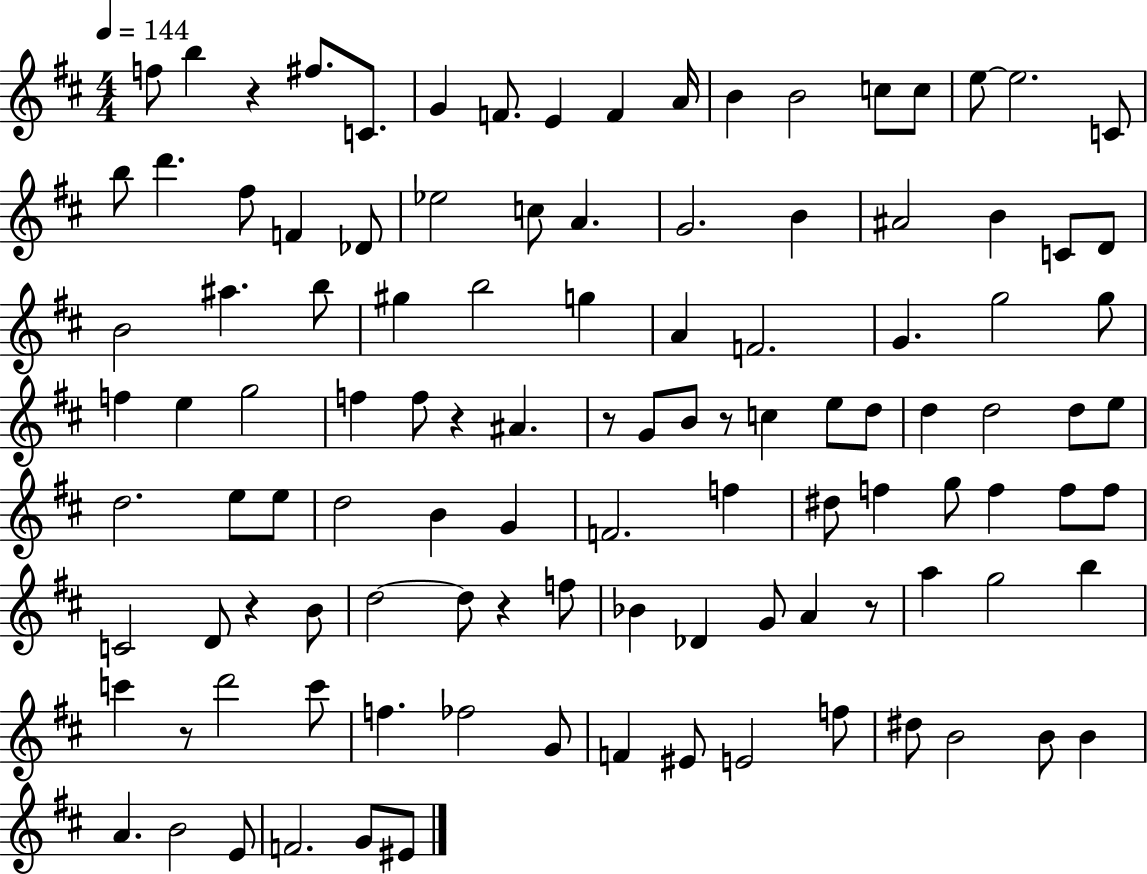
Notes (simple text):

F5/e B5/q R/q F#5/e. C4/e. G4/q F4/e. E4/q F4/q A4/s B4/q B4/h C5/e C5/e E5/e E5/h. C4/e B5/e D6/q. F#5/e F4/q Db4/e Eb5/h C5/e A4/q. G4/h. B4/q A#4/h B4/q C4/e D4/e B4/h A#5/q. B5/e G#5/q B5/h G5/q A4/q F4/h. G4/q. G5/h G5/e F5/q E5/q G5/h F5/q F5/e R/q A#4/q. R/e G4/e B4/e R/e C5/q E5/e D5/e D5/q D5/h D5/e E5/e D5/h. E5/e E5/e D5/h B4/q G4/q F4/h. F5/q D#5/e F5/q G5/e F5/q F5/e F5/e C4/h D4/e R/q B4/e D5/h D5/e R/q F5/e Bb4/q Db4/q G4/e A4/q R/e A5/q G5/h B5/q C6/q R/e D6/h C6/e F5/q. Fb5/h G4/e F4/q E#4/e E4/h F5/e D#5/e B4/h B4/e B4/q A4/q. B4/h E4/e F4/h. G4/e E#4/e